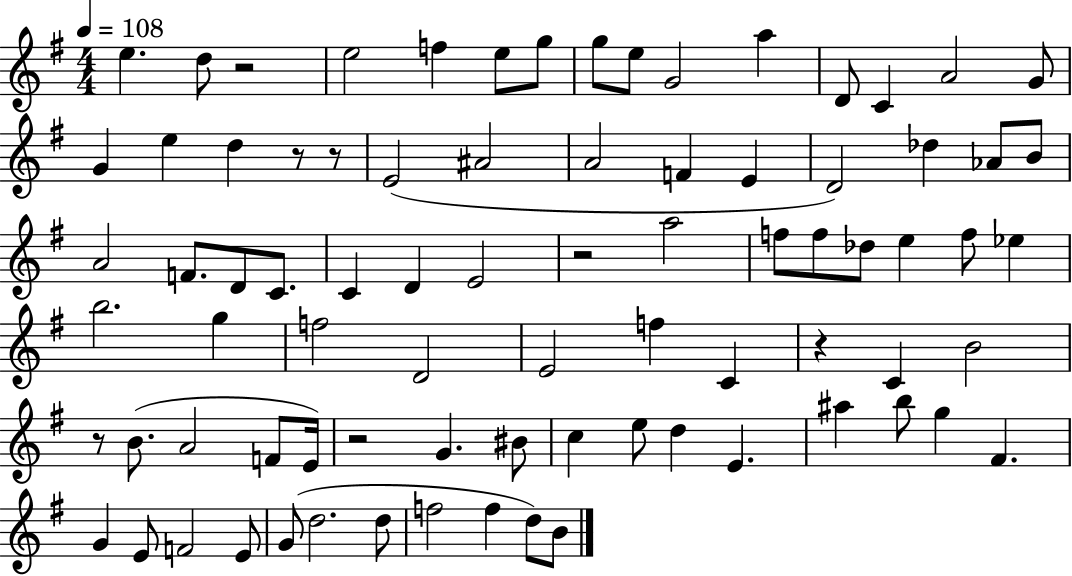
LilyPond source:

{
  \clef treble
  \numericTimeSignature
  \time 4/4
  \key g \major
  \tempo 4 = 108
  e''4. d''8 r2 | e''2 f''4 e''8 g''8 | g''8 e''8 g'2 a''4 | d'8 c'4 a'2 g'8 | \break g'4 e''4 d''4 r8 r8 | e'2( ais'2 | a'2 f'4 e'4 | d'2) des''4 aes'8 b'8 | \break a'2 f'8. d'8 c'8. | c'4 d'4 e'2 | r2 a''2 | f''8 f''8 des''8 e''4 f''8 ees''4 | \break b''2. g''4 | f''2 d'2 | e'2 f''4 c'4 | r4 c'4 b'2 | \break r8 b'8.( a'2 f'8 e'16) | r2 g'4. bis'8 | c''4 e''8 d''4 e'4. | ais''4 b''8 g''4 fis'4. | \break g'4 e'8 f'2 e'8 | g'8( d''2. d''8 | f''2 f''4 d''8) b'8 | \bar "|."
}